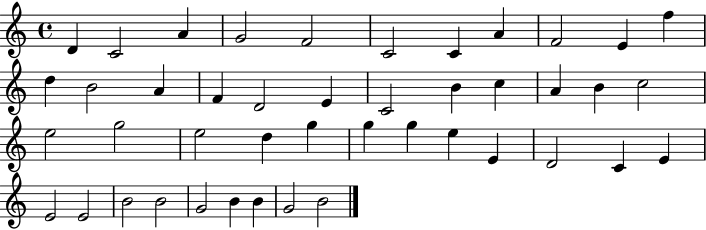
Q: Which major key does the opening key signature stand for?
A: C major